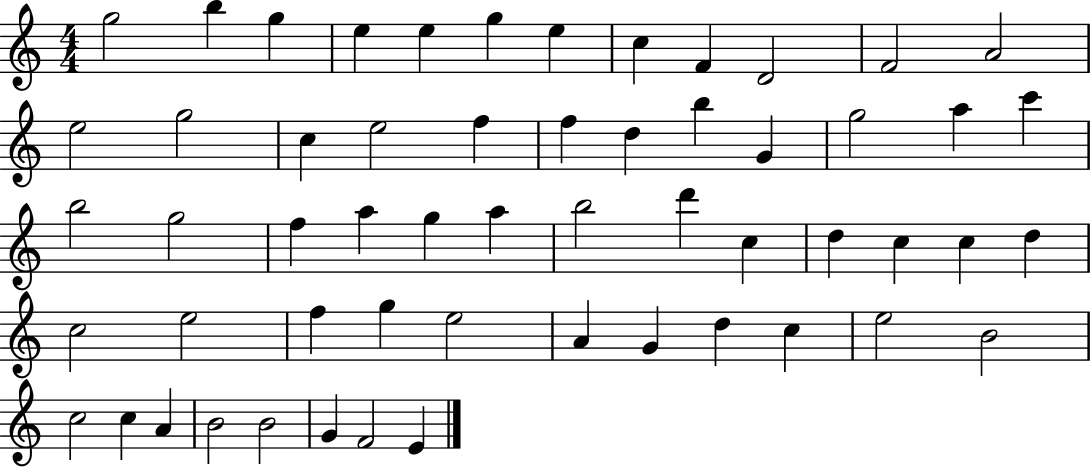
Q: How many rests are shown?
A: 0